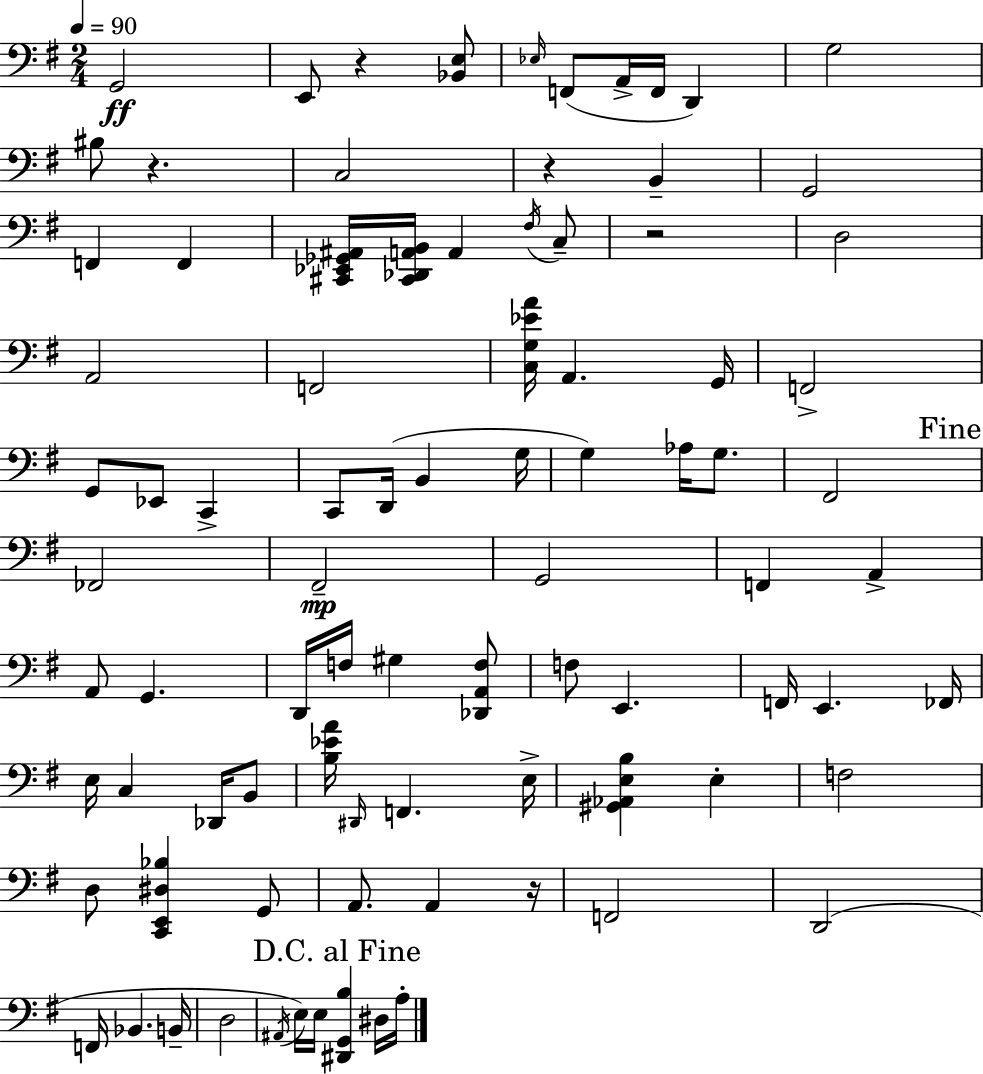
{
  \clef bass
  \numericTimeSignature
  \time 2/4
  \key g \major
  \tempo 4 = 90
  g,2\ff | e,8 r4 <bes, e>8 | \grace { ees16 } f,8( a,16-> f,16 d,4) | g2 | \break bis8 r4. | c2 | r4 b,4-- | g,2 | \break f,4 f,4 | <cis, ees, ges, ais,>16 <cis, des, a, b,>16 a,4 \acciaccatura { fis16 } c8-- | r2 | d2 | \break a,2 | f,2 | <c g ees' a'>16 a,4. g,16 | f,2-> | \break g,8 ees,8 c,4-> | c,8 d,16( b,4 g16 | g4) aes16 g8. | fis,2 | \break \once \override Score.RehearsalMark.break-visibility = #begin-of-line-invisible \once \override Score.RehearsalMark.self-alignment-X = #RIGHT \mark "Fine" fes,2 | fis,2--\mp | g,2 | f,4 a,4-> | \break a,8 g,4. | d,16 f16 gis4 <des, a, f>8 | f8 e,4. | f,16 e,4. fes,16 | \break e16 c4 des,16 b,8 | <b ees' a'>16 \grace { dis,16 } f,4. e16-> | <gis, aes, e b>4 e4-. | f2 | \break d8 <c, e, dis bes>4 g,8 | a,8. a,4 r16 | f,2 | d,2( | \break f,16 bes,4. b,16-- | d2 | \acciaccatura { ais,16 }) e16 e16 <dis, g, b>4 dis16 a16-. | \once \override Score.RehearsalMark.break-visibility = #begin-of-line-invisible \once \override Score.RehearsalMark.self-alignment-X = #RIGHT \mark "D.C. al Fine" \bar "|."
}